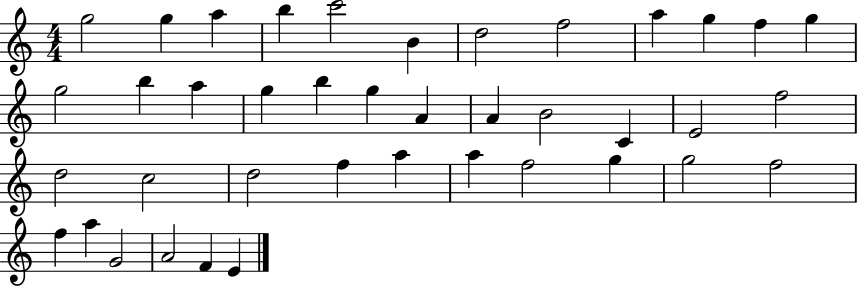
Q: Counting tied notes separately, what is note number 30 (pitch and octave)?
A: A5